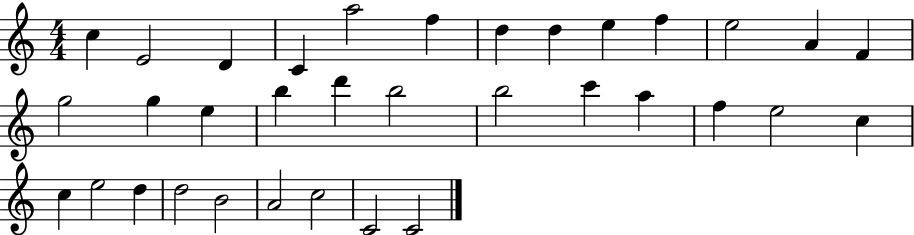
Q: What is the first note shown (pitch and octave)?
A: C5